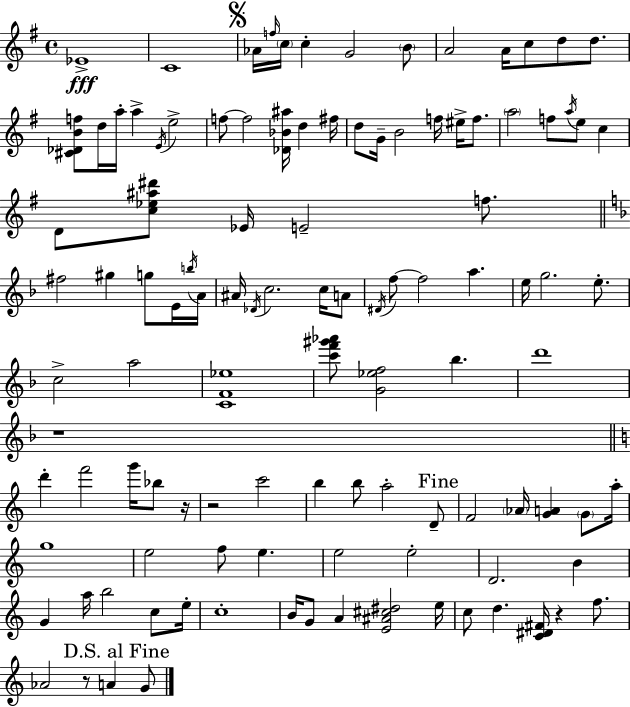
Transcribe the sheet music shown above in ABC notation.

X:1
T:
M:C
L:1/8
K:Em
!fff!!accent!_E8 | C8 !segno!| _A/2 {=f/2} c/2 .c2 G4 B | A4 A/2 c d d3/2 |
[^C_DB=f] =d/2 .a/2 !accent!a2 {/E/2} !accent!e4 | =f- =f4 [_D_B^a]/2 =d2 ^f/2 | d !tenuto!G/2 B4 =f/2 !accent!^e/2 =f3/2 | a4 =f {/a/2} e c2 |
D [c_e^a^d'] _E/2 !tenuto!=E4 =f3/2 ||
K:F
^f4 ^g2 =g E/2 {/=b/2} A/2 | ^A/2 {/_D/2} c6 c/2 =A | {/^D/2} f- f4 a3 | e/2 g6 .e3/2 |
!accent!c4 a4 | [CF_e]8 | [c'f'^g'_a'] [=G_ef]4 b3 | d'8 |
z8 ||
K:Am
.d'2 f'4 g'/2 _b z/2 | z4 c'4 | b2 b .a4 !tenuto!D "^Fine"| F4 _A/2 [G=A]2 G .=a/2 |
g8 | e4 f e3 | e4 .e4 | D6 B2 |
G2 a/2 b4 c .e/2 | .c8 | B/2 G A2 [E^A^c^d]4 e/2 | c d3 [C^D^F]/2 z2 =f3/2 |
_A4 z =A2 G "^D.S. al Fine"|]